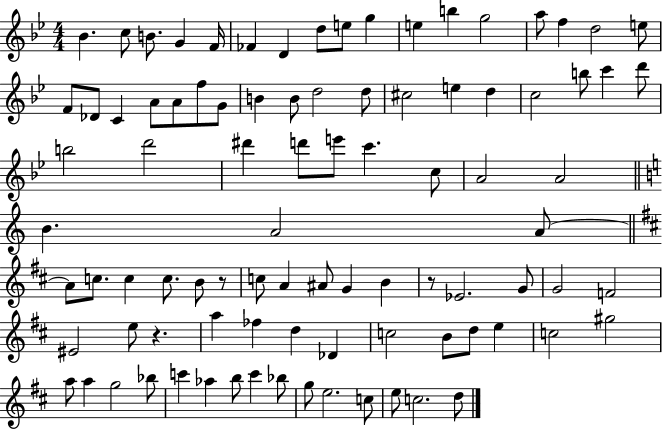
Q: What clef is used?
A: treble